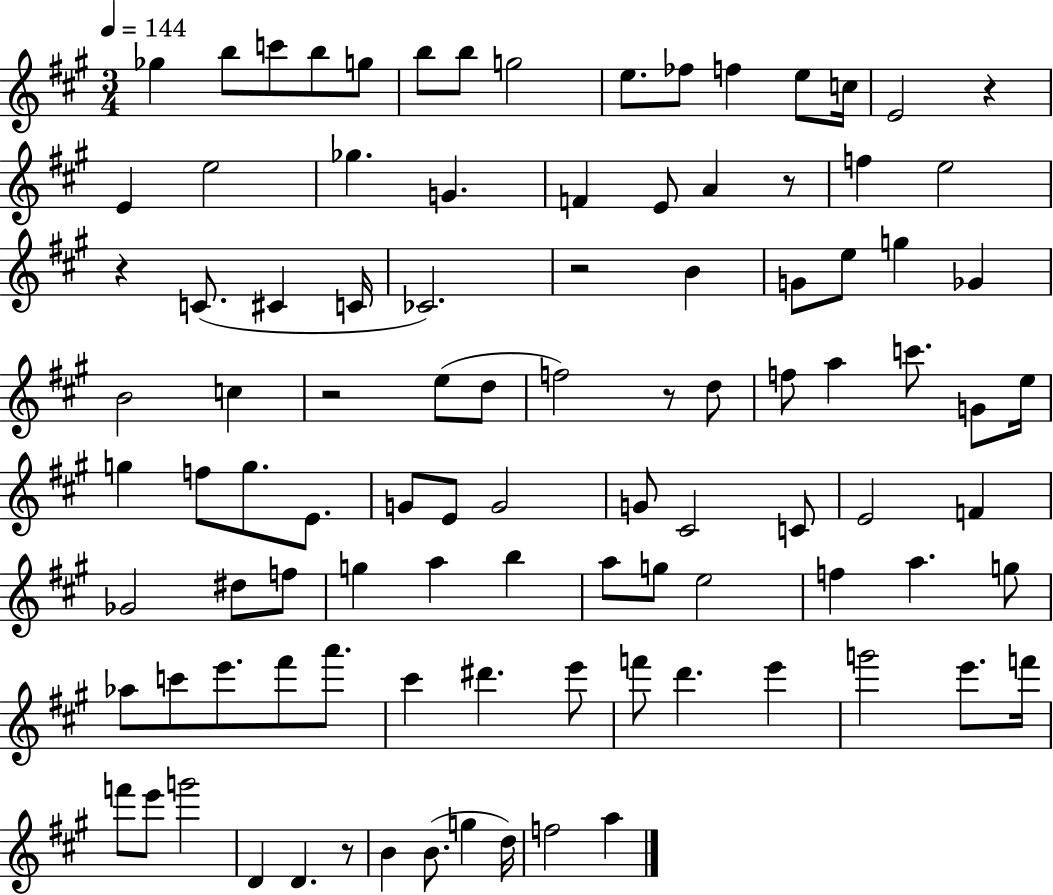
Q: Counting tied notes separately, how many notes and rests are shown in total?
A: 99